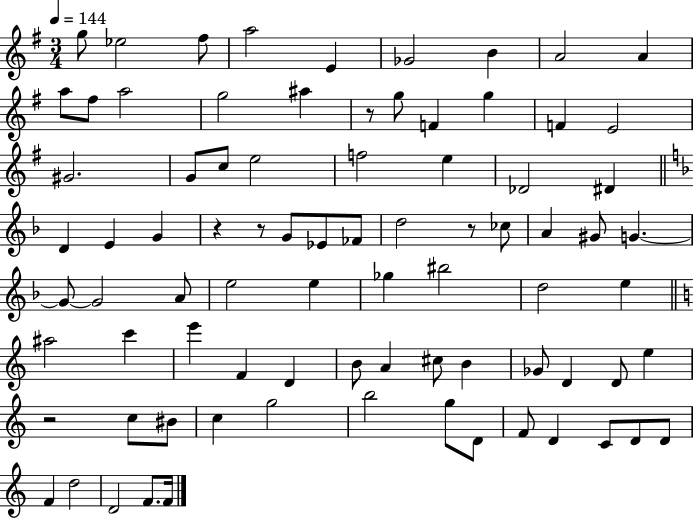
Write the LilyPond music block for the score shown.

{
  \clef treble
  \numericTimeSignature
  \time 3/4
  \key g \major
  \tempo 4 = 144
  g''8 ees''2 fis''8 | a''2 e'4 | ges'2 b'4 | a'2 a'4 | \break a''8 fis''8 a''2 | g''2 ais''4 | r8 g''8 f'4 g''4 | f'4 e'2 | \break gis'2. | g'8 c''8 e''2 | f''2 e''4 | des'2 dis'4 | \break \bar "||" \break \key f \major d'4 e'4 g'4 | r4 r8 g'8 ees'8 fes'8 | d''2 r8 ces''8 | a'4 gis'8 g'4.~ | \break g'8~ g'2 a'8 | e''2 e''4 | ges''4 bis''2 | d''2 e''4 | \break \bar "||" \break \key a \minor ais''2 c'''4 | e'''4 f'4 d'4 | b'8 a'4 cis''8 b'4 | ges'8 d'4 d'8 e''4 | \break r2 c''8 bis'8 | c''4 g''2 | b''2 g''8 d'8 | f'8 d'4 c'8 d'8 d'8 | \break f'4 d''2 | d'2 f'8. f'16 | \bar "|."
}